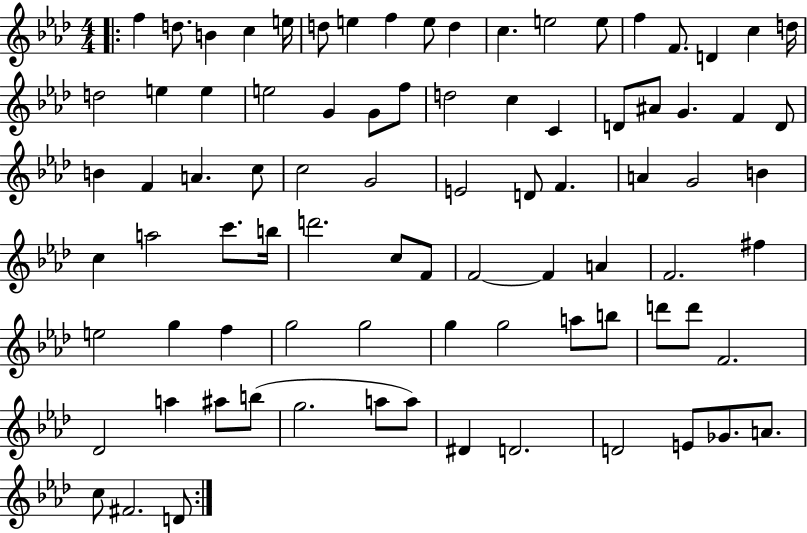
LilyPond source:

{
  \clef treble
  \numericTimeSignature
  \time 4/4
  \key aes \major
  \repeat volta 2 { \bar ".|:" f''4 d''8. b'4 c''4 e''16 | d''8 e''4 f''4 e''8 d''4 | c''4. e''2 e''8 | f''4 f'8. d'4 c''4 d''16 | \break d''2 e''4 e''4 | e''2 g'4 g'8 f''8 | d''2 c''4 c'4 | d'8 ais'8 g'4. f'4 d'8 | \break b'4 f'4 a'4. c''8 | c''2 g'2 | e'2 d'8 f'4. | a'4 g'2 b'4 | \break c''4 a''2 c'''8. b''16 | d'''2. c''8 f'8 | f'2~ f'4 a'4 | f'2. fis''4 | \break e''2 g''4 f''4 | g''2 g''2 | g''4 g''2 a''8 b''8 | d'''8 d'''8 f'2. | \break des'2 a''4 ais''8 b''8( | g''2. a''8 a''8) | dis'4 d'2. | d'2 e'8 ges'8. a'8. | \break c''8 fis'2. d'8 | }
}